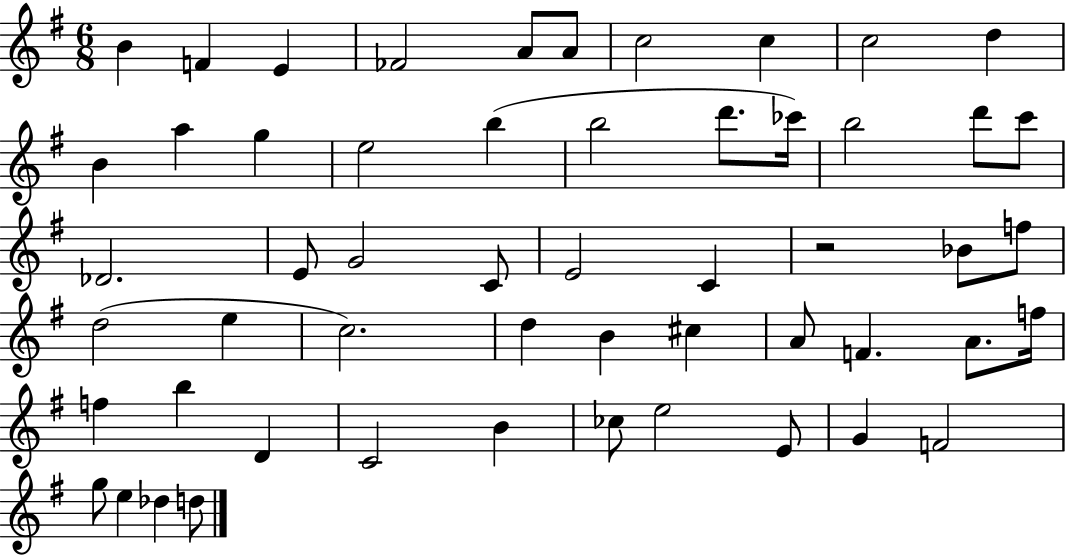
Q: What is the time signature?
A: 6/8